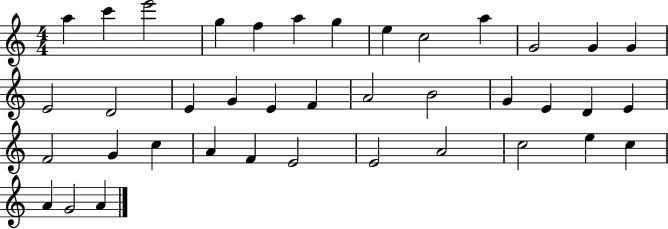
X:1
T:
M:4/4
L:1/8
K:C
a2 c'2 e'4 | g2 f2 a2 g2 | e2 c4 a2 | G4 G2 G2 |
E4 D4 | E2 G2 E2 F2 | A4 B4 | G2 E2 D2 E2 |
F4 G2 c2 | A2 F2 E4 | E4 A4 | c4 e2 c2 |
A2 G4 A2 |]